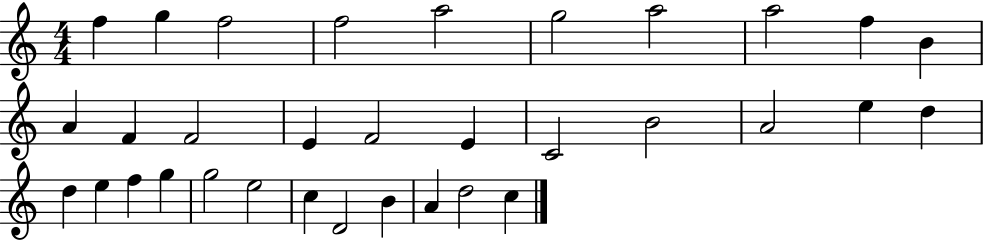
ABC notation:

X:1
T:
M:4/4
L:1/8
K:C
f2 g2 f4 | f4 a4 | g4 a4 | a4 f2 B2 |
A2 F2 F4 | E2 F4 E2 | C4 B4 | A4 e2 d2 |
d2 e2 f2 g2 | g4 e4 | c2 D4 B2 | A2 d4 c2 |]